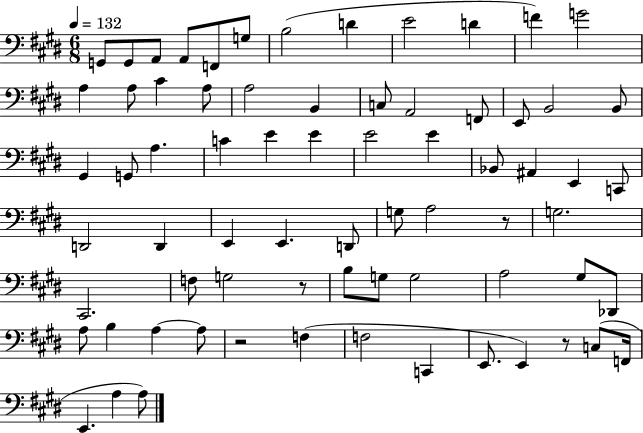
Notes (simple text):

G2/e G2/e A2/e A2/e F2/e G3/e B3/h D4/q E4/h D4/q F4/q G4/h A3/q A3/e C#4/q A3/e A3/h B2/q C3/e A2/h F2/e E2/e B2/h B2/e G#2/q G2/e A3/q. C4/q E4/q E4/q E4/h E4/q Bb2/e A#2/q E2/q C2/e D2/h D2/q E2/q E2/q. D2/e G3/e A3/h R/e G3/h. C#2/h. F3/e G3/h R/e B3/e G3/e G3/h A3/h G#3/e Db2/e A3/e B3/q A3/q A3/e R/h F3/q F3/h C2/q E2/e. E2/q R/e C3/e F2/s E2/q. A3/q A3/e